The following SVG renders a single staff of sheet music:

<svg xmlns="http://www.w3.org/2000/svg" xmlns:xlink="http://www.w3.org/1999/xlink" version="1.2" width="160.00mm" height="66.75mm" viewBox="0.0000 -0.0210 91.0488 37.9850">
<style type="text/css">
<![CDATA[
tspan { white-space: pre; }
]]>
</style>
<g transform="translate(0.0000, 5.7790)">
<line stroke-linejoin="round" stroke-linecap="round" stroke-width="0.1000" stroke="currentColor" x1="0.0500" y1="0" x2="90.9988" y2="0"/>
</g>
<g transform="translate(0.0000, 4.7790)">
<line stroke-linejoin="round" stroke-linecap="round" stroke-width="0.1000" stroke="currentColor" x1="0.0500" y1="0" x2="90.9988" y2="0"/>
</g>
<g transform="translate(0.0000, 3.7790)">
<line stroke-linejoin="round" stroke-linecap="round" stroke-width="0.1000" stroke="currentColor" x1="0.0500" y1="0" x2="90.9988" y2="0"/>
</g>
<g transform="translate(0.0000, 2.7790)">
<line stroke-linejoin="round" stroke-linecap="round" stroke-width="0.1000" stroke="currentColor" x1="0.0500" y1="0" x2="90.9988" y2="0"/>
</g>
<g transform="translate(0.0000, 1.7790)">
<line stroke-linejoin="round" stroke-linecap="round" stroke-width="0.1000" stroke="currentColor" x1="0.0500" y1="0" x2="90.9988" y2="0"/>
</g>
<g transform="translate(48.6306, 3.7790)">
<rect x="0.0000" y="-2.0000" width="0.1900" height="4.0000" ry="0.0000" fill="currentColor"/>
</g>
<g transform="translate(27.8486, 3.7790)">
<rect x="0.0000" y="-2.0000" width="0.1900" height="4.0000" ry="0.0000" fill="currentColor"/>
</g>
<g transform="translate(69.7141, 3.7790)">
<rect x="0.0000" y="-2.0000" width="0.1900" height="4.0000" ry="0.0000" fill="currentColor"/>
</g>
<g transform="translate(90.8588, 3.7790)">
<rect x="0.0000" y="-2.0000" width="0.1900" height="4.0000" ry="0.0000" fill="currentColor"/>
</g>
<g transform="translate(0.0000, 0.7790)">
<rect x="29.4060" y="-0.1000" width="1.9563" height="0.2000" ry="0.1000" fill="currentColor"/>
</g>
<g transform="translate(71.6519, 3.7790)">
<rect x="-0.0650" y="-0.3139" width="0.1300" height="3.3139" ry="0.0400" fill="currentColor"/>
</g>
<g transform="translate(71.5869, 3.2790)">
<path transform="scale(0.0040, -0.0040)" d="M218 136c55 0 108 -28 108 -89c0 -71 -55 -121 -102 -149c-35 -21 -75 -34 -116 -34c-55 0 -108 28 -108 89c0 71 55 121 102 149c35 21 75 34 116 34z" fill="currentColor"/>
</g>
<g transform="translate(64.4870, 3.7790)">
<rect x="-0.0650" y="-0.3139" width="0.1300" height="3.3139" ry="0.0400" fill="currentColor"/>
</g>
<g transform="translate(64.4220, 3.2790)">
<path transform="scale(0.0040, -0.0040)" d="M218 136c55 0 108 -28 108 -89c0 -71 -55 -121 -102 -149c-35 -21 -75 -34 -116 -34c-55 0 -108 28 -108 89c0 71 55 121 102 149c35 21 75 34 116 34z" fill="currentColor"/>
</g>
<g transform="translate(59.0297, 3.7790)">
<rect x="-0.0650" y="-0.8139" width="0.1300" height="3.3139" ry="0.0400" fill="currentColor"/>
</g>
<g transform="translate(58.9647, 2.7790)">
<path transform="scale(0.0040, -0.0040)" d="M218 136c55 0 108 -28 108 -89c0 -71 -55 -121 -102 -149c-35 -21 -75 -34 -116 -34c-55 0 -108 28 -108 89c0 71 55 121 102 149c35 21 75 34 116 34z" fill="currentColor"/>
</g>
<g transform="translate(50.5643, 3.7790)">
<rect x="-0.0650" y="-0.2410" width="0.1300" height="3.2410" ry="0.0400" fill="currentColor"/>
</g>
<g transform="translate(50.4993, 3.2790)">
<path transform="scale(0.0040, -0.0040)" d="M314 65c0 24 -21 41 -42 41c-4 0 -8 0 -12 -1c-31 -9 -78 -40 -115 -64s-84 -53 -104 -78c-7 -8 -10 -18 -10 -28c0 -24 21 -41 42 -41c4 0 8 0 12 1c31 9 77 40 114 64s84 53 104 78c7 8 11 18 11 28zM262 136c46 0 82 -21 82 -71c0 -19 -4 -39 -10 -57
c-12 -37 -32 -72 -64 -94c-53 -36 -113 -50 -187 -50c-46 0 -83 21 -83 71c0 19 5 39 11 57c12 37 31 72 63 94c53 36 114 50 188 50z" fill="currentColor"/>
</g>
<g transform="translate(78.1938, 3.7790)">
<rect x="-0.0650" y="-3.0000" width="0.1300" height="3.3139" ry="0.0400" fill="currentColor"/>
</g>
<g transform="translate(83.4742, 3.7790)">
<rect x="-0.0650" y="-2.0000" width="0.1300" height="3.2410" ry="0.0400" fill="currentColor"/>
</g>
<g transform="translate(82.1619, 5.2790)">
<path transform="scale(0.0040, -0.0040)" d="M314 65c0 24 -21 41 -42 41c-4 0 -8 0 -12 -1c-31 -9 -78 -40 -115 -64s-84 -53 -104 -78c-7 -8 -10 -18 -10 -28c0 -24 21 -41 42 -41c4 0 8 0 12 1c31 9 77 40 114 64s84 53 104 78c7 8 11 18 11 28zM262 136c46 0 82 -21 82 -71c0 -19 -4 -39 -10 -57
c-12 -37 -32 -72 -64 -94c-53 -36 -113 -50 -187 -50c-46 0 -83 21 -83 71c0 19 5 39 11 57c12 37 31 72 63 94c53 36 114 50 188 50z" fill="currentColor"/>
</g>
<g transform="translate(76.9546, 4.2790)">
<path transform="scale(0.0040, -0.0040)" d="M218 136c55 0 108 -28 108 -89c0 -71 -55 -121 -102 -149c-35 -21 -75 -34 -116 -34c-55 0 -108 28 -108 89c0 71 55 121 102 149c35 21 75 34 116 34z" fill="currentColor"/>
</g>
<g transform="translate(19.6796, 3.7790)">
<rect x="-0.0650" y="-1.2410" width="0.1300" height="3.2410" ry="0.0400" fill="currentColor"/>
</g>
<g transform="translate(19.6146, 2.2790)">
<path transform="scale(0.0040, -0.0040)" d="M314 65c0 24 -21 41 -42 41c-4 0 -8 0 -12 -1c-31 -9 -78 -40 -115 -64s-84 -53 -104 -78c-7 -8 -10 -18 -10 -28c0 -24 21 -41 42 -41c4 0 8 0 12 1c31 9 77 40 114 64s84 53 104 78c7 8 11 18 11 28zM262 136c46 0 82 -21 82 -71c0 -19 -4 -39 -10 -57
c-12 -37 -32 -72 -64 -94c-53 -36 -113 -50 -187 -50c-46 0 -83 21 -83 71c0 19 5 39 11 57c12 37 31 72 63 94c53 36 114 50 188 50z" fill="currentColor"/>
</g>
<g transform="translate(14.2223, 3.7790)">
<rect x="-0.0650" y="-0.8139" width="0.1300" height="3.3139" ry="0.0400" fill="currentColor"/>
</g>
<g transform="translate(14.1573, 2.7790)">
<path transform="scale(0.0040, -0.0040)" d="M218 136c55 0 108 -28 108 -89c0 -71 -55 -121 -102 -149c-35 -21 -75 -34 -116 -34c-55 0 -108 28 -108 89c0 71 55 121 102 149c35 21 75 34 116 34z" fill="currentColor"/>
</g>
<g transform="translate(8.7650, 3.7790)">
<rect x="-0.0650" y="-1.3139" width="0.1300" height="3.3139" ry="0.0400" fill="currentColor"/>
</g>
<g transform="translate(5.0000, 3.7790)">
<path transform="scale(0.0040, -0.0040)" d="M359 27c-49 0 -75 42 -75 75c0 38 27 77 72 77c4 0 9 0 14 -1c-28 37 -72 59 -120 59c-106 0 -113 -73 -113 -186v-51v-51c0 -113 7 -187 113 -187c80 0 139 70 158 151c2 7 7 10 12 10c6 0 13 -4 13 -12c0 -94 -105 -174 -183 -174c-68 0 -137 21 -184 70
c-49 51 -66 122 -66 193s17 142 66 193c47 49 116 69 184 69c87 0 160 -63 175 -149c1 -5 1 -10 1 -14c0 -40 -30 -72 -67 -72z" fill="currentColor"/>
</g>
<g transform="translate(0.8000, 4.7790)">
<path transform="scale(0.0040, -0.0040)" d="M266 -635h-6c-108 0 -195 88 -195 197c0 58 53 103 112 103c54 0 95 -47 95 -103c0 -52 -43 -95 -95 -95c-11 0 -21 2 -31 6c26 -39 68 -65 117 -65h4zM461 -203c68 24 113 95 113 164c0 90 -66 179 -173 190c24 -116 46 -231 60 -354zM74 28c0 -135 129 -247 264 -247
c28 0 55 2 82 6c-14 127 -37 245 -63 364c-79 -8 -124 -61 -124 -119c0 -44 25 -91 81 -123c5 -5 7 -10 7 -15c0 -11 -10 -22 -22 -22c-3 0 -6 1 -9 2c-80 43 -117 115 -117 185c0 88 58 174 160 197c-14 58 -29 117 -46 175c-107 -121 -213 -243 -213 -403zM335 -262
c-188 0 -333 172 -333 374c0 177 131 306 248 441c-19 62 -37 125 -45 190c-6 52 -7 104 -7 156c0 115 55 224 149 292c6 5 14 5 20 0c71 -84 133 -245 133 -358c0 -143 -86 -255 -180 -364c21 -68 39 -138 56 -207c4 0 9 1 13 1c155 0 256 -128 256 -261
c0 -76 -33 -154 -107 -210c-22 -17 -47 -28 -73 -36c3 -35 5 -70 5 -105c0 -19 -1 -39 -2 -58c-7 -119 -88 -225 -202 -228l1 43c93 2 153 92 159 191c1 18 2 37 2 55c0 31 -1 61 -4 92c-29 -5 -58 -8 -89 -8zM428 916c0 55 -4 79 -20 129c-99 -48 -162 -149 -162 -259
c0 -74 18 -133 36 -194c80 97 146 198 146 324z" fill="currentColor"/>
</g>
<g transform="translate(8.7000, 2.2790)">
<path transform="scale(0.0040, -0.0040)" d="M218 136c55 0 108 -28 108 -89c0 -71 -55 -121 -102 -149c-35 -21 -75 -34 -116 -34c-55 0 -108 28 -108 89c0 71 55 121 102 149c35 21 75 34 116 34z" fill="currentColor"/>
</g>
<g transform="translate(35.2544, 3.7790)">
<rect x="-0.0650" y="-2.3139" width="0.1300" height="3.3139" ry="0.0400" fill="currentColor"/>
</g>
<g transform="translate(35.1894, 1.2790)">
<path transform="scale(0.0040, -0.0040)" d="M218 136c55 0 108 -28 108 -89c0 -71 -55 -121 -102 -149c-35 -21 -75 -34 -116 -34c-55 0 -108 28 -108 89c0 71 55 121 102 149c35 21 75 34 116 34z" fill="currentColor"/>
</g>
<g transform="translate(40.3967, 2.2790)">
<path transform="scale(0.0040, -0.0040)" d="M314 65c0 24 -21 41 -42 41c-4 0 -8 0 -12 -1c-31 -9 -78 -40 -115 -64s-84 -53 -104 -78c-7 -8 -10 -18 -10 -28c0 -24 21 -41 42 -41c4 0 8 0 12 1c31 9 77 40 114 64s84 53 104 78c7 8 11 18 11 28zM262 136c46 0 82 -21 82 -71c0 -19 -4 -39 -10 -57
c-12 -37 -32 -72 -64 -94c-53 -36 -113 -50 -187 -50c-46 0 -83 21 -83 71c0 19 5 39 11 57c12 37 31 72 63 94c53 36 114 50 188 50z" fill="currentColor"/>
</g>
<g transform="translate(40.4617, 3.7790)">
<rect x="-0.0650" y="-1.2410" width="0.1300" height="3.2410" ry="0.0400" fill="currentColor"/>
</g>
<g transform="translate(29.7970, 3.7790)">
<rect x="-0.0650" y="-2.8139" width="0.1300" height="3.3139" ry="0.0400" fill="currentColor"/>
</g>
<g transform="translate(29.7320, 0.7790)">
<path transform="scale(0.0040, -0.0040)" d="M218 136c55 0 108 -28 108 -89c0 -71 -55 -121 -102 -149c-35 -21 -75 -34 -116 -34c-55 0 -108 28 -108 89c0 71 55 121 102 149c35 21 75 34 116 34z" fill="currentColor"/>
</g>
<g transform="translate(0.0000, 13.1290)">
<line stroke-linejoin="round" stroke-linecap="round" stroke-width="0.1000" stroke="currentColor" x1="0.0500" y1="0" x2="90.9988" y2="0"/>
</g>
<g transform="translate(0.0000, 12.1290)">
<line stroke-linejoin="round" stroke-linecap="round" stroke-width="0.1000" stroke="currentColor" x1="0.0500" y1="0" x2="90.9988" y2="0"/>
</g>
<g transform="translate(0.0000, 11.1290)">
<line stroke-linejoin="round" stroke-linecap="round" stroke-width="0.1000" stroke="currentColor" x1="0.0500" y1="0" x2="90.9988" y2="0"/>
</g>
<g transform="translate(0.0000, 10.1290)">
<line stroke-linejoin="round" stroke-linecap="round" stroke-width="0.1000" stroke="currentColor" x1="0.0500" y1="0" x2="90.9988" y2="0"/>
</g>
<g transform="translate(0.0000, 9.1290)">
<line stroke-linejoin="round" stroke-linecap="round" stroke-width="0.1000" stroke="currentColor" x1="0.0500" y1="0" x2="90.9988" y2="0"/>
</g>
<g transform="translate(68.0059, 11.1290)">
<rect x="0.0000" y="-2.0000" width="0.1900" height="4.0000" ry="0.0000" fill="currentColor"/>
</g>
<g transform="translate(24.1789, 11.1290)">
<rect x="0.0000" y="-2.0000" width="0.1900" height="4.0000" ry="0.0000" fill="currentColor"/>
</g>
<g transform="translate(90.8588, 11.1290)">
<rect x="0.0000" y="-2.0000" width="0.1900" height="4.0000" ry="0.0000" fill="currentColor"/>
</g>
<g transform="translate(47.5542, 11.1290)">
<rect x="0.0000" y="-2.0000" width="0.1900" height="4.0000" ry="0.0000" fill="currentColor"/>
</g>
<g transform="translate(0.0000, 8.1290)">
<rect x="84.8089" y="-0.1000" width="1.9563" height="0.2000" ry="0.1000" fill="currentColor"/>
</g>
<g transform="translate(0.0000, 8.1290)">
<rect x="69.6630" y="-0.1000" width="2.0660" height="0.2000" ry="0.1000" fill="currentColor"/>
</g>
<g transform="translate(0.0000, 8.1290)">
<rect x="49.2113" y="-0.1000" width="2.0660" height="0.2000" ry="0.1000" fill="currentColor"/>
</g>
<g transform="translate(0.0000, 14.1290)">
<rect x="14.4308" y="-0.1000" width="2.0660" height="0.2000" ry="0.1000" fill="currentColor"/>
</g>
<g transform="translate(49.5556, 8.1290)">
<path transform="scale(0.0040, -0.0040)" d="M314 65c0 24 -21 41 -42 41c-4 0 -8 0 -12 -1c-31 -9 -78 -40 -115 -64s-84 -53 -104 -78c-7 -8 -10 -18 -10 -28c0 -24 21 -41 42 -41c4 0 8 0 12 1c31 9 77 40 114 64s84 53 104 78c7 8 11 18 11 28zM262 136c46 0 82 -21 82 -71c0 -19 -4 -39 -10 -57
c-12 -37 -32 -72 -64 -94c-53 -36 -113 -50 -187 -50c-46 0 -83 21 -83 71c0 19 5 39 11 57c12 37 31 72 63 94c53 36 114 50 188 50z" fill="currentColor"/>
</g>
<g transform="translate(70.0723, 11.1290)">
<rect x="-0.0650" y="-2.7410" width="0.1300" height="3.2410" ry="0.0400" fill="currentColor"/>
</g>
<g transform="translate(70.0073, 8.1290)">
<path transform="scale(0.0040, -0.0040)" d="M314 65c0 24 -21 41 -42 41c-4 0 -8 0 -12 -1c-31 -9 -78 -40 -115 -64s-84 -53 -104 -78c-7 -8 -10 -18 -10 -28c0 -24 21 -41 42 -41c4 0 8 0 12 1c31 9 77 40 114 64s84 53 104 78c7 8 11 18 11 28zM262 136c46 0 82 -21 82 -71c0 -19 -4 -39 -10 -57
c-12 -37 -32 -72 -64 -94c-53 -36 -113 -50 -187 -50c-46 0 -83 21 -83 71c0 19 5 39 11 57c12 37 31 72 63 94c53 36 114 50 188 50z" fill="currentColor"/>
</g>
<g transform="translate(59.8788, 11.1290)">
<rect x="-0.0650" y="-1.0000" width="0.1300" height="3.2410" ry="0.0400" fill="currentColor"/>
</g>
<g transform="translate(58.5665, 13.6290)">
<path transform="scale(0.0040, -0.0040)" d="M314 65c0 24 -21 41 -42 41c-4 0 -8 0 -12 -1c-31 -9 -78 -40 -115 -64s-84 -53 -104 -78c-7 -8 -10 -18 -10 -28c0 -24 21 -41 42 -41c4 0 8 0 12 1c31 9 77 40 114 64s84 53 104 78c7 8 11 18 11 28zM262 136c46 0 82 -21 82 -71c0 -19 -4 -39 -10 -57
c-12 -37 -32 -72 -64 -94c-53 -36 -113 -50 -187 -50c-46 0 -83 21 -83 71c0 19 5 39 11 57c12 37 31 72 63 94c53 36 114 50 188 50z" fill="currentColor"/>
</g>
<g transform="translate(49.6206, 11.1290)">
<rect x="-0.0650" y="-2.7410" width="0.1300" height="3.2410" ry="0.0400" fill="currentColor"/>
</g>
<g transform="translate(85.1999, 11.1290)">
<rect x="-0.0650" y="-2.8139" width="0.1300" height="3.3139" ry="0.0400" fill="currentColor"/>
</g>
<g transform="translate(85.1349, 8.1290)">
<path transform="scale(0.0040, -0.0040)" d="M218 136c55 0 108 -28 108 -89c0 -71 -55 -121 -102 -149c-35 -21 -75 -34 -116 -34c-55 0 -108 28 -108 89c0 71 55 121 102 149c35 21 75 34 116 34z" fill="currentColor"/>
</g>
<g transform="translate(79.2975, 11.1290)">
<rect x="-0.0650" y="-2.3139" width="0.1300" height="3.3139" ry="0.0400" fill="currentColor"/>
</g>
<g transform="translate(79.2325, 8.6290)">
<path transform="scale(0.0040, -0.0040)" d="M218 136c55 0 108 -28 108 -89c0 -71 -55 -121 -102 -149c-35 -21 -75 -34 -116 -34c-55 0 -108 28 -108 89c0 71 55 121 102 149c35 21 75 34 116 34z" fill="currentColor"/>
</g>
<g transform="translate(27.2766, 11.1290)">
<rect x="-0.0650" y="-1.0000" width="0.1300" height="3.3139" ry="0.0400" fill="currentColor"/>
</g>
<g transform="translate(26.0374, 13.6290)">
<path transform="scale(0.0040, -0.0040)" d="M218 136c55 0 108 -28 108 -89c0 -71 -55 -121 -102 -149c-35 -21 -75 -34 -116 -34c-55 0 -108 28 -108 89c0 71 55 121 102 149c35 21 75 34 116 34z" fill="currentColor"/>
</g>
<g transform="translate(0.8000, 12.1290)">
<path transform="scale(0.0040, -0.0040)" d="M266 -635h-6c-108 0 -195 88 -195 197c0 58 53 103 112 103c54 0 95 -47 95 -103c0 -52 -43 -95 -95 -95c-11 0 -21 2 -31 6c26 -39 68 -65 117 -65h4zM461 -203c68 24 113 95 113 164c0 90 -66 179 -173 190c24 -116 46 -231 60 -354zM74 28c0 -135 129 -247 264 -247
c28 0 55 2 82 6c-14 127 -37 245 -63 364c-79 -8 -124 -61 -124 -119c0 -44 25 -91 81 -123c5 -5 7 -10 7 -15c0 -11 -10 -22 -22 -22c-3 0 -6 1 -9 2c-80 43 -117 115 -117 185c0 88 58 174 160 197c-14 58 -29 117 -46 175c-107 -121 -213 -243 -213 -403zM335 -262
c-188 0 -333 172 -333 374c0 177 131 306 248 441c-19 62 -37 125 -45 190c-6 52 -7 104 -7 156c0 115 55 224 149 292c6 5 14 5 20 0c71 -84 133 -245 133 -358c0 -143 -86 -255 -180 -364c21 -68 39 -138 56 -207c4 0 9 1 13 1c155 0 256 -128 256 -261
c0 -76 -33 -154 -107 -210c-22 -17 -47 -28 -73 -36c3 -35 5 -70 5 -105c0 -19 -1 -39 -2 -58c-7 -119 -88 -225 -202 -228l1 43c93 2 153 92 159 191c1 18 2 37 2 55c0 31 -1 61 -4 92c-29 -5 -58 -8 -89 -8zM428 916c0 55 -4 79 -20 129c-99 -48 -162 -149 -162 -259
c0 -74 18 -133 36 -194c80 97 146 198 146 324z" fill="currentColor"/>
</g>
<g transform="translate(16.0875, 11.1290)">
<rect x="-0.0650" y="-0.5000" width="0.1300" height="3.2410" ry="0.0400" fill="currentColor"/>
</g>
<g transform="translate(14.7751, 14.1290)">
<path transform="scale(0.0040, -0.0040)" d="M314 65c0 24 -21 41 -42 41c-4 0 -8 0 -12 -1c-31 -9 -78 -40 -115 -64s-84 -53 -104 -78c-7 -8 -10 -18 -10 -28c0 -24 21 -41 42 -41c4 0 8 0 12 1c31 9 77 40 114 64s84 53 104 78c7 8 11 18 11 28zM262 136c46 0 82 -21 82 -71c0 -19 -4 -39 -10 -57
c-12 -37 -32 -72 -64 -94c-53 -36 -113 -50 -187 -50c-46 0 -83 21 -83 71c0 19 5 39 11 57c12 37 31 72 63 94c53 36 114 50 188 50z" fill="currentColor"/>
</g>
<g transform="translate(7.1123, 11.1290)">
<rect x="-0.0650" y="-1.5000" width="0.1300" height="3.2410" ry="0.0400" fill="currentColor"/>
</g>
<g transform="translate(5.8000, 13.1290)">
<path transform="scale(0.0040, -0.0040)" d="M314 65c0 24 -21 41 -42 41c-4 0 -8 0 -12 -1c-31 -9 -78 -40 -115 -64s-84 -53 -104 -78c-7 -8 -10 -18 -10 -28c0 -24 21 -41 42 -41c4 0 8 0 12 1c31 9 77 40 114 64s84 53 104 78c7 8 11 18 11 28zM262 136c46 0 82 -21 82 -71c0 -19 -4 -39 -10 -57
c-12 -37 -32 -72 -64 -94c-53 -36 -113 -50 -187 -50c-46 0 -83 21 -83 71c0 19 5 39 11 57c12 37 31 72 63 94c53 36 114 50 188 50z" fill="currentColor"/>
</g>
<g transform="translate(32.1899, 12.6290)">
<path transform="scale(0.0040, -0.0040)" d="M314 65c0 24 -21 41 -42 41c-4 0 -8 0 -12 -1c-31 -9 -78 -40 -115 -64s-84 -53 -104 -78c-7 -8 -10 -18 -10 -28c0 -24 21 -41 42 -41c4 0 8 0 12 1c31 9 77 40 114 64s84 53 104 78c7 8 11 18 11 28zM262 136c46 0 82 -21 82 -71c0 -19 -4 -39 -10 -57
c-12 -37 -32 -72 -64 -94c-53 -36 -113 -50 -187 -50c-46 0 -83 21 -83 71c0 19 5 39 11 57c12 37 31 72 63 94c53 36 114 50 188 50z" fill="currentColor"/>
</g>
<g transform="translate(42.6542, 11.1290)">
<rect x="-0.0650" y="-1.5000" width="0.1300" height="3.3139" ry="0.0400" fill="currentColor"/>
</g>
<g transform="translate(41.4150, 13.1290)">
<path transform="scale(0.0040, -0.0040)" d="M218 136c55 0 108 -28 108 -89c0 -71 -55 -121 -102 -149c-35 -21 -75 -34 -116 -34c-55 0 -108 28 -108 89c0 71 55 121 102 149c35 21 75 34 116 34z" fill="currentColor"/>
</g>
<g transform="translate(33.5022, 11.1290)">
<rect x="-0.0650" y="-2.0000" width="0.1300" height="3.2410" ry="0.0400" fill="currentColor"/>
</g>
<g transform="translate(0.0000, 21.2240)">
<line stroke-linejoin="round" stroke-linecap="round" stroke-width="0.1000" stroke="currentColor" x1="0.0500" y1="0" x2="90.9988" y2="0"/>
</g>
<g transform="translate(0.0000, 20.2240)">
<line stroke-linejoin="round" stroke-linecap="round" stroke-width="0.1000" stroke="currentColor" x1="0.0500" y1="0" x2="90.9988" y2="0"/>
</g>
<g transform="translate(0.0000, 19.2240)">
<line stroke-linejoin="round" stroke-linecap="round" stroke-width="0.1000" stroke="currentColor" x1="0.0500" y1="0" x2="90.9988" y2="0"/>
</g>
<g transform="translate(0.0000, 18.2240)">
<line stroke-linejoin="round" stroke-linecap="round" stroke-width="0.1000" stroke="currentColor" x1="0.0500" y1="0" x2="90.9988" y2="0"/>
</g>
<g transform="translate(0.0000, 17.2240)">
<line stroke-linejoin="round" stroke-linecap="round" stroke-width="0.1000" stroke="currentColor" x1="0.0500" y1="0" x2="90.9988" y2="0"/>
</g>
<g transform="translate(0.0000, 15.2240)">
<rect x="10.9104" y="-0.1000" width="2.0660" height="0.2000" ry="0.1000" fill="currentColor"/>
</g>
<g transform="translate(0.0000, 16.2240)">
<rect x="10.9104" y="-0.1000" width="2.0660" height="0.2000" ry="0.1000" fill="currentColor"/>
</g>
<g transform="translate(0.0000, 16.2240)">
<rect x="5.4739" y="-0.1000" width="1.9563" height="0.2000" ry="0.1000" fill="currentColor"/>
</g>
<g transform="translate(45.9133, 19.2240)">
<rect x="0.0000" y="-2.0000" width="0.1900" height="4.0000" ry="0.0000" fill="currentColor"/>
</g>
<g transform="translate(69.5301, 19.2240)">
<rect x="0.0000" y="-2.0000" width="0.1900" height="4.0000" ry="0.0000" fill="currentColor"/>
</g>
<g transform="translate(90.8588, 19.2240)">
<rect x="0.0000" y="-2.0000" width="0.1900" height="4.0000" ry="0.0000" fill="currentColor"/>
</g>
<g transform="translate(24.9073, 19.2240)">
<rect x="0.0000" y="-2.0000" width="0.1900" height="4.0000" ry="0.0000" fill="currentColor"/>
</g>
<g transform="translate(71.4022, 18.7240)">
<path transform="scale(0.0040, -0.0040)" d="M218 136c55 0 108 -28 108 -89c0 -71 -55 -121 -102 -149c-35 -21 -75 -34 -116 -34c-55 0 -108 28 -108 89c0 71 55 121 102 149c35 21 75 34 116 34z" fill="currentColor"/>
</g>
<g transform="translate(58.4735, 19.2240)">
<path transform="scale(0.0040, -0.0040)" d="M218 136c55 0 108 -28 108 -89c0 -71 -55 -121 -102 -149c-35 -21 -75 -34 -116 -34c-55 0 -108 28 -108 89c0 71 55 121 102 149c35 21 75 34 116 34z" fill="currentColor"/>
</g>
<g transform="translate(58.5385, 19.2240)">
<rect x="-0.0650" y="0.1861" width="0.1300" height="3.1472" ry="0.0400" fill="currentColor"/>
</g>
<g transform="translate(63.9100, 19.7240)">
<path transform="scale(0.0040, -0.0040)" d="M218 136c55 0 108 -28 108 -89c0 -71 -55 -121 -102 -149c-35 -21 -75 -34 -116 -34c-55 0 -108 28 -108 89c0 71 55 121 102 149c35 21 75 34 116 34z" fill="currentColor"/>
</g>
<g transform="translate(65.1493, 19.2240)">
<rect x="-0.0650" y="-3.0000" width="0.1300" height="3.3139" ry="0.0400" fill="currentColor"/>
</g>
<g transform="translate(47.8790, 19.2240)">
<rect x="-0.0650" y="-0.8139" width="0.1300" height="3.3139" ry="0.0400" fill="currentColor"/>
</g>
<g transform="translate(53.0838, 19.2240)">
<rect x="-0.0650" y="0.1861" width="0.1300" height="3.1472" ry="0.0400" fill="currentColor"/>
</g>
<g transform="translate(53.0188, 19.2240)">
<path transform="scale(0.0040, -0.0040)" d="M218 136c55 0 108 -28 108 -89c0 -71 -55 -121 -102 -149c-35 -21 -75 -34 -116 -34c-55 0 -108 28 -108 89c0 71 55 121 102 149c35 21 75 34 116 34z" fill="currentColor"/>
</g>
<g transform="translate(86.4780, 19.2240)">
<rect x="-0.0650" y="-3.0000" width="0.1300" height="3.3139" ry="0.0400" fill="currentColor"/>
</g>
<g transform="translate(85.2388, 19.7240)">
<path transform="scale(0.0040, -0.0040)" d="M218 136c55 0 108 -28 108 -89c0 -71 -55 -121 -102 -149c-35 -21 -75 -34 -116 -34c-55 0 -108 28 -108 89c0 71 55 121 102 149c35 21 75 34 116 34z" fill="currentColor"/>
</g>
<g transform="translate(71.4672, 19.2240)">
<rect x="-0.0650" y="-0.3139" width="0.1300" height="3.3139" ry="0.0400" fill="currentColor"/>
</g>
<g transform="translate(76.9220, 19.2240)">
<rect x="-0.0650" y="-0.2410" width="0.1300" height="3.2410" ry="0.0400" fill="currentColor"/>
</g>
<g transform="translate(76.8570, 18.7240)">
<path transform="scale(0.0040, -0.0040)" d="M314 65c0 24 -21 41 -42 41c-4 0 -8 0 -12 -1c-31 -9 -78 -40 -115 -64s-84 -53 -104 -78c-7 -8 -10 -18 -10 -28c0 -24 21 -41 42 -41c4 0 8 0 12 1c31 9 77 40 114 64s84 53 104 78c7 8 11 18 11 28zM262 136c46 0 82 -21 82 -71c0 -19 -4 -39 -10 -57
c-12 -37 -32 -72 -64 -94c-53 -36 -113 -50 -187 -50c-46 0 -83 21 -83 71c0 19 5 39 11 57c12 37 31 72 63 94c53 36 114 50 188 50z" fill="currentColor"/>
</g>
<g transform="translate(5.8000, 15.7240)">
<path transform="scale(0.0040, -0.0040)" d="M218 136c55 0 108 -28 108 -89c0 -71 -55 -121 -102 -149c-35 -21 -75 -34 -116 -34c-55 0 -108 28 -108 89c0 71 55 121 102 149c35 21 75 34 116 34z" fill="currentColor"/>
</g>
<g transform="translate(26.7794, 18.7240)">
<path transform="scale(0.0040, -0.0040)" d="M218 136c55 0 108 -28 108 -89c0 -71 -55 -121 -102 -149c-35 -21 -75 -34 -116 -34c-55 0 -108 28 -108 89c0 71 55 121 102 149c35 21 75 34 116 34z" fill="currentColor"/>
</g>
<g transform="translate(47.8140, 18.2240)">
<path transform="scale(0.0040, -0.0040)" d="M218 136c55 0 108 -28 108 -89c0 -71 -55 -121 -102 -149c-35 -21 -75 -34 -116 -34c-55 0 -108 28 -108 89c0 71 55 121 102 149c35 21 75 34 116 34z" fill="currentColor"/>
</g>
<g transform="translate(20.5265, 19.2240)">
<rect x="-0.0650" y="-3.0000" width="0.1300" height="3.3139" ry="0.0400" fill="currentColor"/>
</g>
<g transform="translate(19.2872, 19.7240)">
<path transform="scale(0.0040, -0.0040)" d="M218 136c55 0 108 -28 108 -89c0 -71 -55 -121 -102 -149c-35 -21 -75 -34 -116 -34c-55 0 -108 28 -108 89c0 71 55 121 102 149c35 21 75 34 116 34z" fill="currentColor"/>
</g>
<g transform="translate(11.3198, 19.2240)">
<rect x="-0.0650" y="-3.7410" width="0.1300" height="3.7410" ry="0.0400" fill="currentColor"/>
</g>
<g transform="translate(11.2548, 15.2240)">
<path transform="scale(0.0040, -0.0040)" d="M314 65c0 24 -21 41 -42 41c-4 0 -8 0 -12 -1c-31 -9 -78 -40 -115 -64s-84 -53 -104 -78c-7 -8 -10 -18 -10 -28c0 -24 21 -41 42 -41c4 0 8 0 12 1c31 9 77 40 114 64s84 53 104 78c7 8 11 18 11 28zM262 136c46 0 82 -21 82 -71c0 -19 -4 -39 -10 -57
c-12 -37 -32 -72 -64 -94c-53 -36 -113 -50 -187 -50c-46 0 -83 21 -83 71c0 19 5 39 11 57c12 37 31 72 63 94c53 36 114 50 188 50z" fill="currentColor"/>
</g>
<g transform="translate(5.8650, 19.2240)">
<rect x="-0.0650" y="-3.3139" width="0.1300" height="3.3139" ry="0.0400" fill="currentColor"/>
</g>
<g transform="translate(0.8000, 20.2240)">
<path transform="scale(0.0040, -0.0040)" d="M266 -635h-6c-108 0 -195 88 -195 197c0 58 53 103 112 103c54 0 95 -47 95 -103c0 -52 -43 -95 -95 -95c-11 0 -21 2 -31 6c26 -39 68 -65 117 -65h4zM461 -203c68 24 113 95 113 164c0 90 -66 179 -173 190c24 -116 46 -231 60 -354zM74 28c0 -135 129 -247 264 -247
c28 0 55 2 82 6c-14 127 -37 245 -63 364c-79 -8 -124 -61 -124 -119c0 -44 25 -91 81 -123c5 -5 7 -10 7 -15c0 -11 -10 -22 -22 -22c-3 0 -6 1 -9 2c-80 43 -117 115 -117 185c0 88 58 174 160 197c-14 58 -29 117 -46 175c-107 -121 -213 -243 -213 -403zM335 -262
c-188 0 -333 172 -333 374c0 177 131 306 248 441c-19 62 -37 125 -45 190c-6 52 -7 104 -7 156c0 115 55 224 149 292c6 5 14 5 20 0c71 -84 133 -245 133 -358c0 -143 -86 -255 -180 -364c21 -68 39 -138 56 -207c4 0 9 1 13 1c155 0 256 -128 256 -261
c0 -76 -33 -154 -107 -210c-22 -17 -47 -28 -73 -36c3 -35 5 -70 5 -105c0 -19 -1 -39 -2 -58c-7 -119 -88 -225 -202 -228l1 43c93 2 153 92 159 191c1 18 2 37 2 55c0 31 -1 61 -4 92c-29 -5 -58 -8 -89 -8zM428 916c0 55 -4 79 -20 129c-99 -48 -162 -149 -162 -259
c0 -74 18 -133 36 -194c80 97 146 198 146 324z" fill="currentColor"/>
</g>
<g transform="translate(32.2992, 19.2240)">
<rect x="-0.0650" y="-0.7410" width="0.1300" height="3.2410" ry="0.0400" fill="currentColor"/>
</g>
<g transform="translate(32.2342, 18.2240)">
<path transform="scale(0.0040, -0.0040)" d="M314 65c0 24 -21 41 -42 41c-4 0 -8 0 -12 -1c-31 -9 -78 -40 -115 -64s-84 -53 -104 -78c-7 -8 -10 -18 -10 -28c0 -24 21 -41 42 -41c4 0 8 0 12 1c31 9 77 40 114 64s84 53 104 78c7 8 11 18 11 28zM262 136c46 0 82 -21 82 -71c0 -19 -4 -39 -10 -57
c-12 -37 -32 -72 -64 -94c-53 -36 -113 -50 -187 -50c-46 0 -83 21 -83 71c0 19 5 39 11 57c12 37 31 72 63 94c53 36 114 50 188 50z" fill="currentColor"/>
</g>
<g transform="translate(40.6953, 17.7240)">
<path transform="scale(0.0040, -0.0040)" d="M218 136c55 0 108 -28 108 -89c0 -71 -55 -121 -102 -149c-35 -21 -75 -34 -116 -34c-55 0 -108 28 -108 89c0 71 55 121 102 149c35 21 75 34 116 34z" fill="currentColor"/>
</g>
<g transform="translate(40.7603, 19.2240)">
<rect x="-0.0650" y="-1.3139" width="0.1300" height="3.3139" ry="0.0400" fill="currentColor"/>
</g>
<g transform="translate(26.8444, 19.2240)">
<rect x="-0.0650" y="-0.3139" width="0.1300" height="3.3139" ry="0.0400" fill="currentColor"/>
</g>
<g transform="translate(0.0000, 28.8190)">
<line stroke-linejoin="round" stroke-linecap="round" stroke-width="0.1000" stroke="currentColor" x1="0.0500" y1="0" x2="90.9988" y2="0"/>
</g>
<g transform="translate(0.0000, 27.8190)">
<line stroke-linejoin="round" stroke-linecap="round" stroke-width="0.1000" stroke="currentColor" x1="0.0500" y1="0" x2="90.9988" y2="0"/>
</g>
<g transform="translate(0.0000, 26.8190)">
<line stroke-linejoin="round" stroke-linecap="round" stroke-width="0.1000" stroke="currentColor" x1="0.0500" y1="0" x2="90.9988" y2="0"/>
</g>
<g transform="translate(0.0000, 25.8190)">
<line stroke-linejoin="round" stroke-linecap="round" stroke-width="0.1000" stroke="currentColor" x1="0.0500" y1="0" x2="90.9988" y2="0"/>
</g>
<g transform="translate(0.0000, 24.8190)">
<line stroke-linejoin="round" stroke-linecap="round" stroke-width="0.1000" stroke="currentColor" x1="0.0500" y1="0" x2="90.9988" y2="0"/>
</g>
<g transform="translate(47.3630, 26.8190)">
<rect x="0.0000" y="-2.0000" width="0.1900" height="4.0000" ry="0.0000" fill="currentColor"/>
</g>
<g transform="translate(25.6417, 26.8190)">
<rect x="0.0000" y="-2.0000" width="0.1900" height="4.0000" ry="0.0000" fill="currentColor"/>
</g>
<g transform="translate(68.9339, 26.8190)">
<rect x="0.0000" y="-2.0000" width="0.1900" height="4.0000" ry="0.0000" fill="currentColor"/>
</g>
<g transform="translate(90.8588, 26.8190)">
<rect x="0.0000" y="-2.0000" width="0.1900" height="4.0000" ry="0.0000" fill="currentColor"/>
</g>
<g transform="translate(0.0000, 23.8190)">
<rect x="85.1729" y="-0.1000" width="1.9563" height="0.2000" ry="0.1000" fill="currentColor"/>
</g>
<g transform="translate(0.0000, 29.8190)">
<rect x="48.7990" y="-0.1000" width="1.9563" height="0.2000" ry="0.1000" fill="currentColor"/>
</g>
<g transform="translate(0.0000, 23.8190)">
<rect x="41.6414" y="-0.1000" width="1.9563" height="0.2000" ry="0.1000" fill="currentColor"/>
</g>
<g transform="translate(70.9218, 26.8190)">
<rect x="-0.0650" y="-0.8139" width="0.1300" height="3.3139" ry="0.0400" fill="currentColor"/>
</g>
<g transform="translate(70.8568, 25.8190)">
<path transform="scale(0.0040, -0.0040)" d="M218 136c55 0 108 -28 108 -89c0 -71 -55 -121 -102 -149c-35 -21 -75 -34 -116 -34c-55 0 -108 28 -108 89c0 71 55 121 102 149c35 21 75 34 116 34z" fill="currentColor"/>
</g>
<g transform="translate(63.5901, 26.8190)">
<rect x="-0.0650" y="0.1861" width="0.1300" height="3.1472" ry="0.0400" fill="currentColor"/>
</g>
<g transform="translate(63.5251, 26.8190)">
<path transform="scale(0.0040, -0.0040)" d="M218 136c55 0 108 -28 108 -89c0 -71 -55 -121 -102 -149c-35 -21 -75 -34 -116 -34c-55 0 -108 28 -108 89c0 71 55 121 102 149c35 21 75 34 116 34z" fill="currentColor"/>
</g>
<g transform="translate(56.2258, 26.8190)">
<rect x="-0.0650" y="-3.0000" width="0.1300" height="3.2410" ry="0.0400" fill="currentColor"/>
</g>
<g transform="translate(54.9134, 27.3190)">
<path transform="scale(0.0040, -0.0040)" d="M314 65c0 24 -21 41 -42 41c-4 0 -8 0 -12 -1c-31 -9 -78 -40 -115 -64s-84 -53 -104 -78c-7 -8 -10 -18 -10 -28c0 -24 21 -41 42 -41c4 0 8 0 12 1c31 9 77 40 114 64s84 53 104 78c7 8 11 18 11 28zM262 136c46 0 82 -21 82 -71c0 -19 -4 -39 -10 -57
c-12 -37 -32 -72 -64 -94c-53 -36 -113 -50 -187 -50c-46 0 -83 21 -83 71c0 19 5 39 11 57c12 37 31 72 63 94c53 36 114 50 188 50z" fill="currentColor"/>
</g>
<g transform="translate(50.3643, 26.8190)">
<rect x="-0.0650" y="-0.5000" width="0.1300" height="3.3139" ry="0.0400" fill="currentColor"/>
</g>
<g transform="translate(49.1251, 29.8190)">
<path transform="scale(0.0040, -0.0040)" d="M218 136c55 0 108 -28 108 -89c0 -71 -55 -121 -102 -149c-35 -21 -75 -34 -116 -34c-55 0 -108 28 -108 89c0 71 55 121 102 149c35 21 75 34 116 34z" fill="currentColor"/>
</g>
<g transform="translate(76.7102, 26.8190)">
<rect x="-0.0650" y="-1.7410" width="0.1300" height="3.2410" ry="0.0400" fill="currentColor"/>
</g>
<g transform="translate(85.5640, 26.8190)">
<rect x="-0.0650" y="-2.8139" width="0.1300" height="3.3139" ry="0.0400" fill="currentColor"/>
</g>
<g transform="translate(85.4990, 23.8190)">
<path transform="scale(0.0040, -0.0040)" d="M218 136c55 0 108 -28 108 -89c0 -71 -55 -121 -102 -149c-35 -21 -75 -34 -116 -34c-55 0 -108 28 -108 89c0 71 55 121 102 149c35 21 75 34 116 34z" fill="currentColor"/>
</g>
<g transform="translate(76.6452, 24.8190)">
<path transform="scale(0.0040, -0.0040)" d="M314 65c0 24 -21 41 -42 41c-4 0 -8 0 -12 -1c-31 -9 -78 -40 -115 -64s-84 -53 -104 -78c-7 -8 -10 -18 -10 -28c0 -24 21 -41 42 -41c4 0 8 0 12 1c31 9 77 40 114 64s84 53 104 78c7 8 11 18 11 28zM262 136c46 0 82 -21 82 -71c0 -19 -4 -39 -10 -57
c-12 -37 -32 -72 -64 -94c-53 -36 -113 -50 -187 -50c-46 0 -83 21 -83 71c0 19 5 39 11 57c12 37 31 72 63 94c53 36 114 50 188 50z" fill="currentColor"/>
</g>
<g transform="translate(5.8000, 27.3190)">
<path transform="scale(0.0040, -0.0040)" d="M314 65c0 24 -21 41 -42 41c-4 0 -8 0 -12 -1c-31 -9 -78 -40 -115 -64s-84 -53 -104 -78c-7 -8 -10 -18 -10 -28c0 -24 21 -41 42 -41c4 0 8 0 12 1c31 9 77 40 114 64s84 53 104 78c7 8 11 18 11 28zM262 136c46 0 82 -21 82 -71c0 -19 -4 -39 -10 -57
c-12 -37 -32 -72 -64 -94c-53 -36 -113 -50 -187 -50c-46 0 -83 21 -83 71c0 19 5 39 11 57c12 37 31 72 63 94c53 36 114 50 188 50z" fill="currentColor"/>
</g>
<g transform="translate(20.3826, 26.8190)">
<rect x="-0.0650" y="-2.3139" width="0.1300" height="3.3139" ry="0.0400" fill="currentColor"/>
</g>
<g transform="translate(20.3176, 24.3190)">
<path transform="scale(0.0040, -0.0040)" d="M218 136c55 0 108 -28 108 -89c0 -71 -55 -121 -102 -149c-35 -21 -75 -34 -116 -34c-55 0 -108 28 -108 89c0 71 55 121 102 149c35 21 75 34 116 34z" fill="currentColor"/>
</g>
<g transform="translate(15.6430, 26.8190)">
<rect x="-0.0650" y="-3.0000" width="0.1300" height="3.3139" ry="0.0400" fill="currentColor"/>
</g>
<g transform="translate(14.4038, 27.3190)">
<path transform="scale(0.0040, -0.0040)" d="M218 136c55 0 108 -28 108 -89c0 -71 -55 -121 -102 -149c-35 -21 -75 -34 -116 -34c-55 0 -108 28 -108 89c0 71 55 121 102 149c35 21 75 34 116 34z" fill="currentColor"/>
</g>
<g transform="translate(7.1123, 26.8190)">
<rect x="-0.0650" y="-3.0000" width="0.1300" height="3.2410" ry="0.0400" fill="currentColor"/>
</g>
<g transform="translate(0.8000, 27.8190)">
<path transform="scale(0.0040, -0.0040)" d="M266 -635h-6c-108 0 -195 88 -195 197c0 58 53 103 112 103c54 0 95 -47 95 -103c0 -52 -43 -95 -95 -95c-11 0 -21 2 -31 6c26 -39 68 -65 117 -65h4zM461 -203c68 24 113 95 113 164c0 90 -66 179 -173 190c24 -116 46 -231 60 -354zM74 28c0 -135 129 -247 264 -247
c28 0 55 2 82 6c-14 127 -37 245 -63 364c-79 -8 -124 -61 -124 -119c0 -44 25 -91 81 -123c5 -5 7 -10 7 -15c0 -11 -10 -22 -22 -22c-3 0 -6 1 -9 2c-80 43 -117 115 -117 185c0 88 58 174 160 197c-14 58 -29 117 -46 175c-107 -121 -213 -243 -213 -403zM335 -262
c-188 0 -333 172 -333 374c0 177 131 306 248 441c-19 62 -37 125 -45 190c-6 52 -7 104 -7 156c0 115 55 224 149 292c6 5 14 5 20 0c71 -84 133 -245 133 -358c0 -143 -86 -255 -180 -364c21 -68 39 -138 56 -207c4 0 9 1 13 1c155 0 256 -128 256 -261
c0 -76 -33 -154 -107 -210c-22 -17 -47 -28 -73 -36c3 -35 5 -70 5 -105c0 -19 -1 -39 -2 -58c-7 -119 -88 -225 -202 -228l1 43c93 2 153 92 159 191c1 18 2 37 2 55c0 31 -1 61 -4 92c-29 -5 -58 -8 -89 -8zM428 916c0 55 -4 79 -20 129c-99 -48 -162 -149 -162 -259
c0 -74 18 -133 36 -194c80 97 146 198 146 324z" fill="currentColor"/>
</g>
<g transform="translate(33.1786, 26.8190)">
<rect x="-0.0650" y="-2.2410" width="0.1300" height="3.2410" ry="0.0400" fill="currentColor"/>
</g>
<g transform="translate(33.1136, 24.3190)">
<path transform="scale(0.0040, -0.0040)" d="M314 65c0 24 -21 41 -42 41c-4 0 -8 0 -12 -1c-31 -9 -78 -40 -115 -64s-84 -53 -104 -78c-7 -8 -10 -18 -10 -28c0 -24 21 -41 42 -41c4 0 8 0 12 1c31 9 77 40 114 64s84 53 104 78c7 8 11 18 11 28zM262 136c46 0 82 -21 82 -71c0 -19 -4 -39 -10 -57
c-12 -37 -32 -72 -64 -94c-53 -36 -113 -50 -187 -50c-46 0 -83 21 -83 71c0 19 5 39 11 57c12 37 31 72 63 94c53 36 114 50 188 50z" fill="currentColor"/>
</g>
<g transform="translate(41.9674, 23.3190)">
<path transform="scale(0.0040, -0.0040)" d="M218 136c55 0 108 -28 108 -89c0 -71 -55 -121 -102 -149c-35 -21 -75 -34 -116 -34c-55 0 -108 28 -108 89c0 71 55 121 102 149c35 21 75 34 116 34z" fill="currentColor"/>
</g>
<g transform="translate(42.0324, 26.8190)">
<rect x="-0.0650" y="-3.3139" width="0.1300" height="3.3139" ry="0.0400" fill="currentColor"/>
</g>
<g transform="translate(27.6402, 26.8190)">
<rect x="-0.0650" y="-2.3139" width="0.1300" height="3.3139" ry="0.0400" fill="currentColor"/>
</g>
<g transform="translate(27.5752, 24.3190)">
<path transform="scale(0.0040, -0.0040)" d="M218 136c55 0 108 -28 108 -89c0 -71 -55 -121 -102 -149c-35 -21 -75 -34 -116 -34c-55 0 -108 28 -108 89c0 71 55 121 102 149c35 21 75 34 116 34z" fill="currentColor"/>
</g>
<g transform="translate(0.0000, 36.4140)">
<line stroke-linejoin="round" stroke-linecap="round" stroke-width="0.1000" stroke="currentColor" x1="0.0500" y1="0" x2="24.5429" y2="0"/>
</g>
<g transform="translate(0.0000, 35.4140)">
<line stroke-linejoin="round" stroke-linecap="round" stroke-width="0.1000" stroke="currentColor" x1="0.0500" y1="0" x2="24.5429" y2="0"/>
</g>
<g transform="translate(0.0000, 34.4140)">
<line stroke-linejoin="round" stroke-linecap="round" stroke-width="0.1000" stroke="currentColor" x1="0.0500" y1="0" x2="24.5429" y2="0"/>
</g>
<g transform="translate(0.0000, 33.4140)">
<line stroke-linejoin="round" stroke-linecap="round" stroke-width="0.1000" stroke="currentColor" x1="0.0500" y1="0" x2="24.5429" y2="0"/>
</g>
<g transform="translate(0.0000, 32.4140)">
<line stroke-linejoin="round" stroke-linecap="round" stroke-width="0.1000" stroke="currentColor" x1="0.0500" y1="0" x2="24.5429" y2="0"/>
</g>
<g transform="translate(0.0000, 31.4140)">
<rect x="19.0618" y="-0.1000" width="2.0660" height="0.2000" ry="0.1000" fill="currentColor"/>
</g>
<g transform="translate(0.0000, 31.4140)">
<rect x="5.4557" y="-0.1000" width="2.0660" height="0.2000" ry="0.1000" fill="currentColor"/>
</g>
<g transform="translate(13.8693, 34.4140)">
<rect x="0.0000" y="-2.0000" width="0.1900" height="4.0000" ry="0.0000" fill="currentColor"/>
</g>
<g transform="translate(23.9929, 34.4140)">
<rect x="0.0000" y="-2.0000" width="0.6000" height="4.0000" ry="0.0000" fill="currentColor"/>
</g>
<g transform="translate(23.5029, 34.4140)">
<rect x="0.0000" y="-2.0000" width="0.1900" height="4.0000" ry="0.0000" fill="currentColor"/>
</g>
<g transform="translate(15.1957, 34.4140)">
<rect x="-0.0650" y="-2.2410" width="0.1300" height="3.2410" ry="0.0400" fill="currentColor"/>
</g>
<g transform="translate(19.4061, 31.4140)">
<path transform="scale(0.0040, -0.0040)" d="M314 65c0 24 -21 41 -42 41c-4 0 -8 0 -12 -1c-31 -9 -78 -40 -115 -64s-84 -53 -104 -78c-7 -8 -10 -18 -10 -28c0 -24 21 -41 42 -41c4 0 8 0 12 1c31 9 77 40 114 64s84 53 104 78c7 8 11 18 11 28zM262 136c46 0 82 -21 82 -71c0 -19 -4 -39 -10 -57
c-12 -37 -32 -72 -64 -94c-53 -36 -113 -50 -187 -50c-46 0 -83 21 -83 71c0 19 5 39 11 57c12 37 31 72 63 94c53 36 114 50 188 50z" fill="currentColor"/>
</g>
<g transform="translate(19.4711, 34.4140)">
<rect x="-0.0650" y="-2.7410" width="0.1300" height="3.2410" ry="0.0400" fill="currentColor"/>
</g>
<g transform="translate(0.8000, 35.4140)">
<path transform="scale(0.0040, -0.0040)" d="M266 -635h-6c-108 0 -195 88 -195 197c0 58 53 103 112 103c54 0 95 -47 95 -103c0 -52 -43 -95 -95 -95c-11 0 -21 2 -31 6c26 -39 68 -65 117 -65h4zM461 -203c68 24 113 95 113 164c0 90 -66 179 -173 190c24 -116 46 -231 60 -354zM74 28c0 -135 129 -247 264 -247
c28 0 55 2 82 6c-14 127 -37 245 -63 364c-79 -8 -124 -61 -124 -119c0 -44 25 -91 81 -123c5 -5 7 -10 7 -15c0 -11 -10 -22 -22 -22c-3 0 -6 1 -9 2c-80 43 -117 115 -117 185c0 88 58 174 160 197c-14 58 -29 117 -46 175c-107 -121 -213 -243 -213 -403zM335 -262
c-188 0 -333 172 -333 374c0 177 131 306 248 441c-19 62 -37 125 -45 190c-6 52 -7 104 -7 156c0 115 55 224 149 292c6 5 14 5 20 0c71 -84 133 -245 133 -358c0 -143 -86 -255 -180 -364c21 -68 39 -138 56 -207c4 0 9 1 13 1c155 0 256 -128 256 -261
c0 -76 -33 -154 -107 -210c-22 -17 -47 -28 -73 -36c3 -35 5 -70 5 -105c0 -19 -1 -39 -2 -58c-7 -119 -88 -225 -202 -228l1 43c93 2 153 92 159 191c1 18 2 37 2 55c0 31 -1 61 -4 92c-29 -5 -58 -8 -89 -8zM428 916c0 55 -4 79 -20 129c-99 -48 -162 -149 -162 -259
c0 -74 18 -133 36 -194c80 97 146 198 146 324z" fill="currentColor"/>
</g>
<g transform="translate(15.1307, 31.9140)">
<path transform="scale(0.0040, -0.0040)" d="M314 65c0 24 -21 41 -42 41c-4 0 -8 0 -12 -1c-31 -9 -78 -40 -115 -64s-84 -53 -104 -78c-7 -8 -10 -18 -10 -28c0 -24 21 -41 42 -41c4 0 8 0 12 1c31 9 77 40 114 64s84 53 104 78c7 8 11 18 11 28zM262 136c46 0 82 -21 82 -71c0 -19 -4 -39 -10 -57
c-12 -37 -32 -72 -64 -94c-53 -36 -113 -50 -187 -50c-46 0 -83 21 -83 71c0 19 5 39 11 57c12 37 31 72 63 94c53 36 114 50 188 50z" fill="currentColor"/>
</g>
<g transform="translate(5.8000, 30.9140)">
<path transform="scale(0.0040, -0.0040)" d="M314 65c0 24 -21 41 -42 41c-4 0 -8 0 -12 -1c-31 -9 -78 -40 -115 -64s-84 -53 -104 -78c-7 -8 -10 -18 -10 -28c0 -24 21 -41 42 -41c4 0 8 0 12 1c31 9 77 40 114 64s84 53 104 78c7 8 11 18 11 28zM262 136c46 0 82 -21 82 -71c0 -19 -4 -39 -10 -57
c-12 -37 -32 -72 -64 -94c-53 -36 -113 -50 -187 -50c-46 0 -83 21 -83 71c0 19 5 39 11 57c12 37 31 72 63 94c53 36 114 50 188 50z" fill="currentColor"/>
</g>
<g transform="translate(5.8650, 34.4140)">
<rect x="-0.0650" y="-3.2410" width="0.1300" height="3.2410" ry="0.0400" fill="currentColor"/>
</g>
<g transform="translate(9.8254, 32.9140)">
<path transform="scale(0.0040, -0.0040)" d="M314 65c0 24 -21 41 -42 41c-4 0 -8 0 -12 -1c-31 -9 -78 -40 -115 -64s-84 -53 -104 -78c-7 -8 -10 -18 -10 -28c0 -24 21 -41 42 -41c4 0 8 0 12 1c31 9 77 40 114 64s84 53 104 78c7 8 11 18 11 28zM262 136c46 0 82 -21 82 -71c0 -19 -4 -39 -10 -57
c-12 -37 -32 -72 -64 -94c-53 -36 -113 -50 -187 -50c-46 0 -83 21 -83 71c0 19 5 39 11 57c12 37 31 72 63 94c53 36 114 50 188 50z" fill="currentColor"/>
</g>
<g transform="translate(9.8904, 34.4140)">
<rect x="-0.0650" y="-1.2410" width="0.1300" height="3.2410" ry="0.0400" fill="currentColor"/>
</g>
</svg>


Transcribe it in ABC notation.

X:1
T:
M:C
L:1/8
K:C
e2 d2 e4 | a2 g2 e4 | c4 d2 c2 | c2 A2 F4 |
E4 C4 | D2 F4 E2 | a4 D4 | a4 g2 a2 |
b2 c'4 A2 | c2 d4 e2 | d2 B2 B2 A2 | c2 c4 A2 |
A4 A2 g2 | g2 g4 b2 | C2 A4 B2 | d2 f4 a2 |
b4 e4 | g4 a4 |]